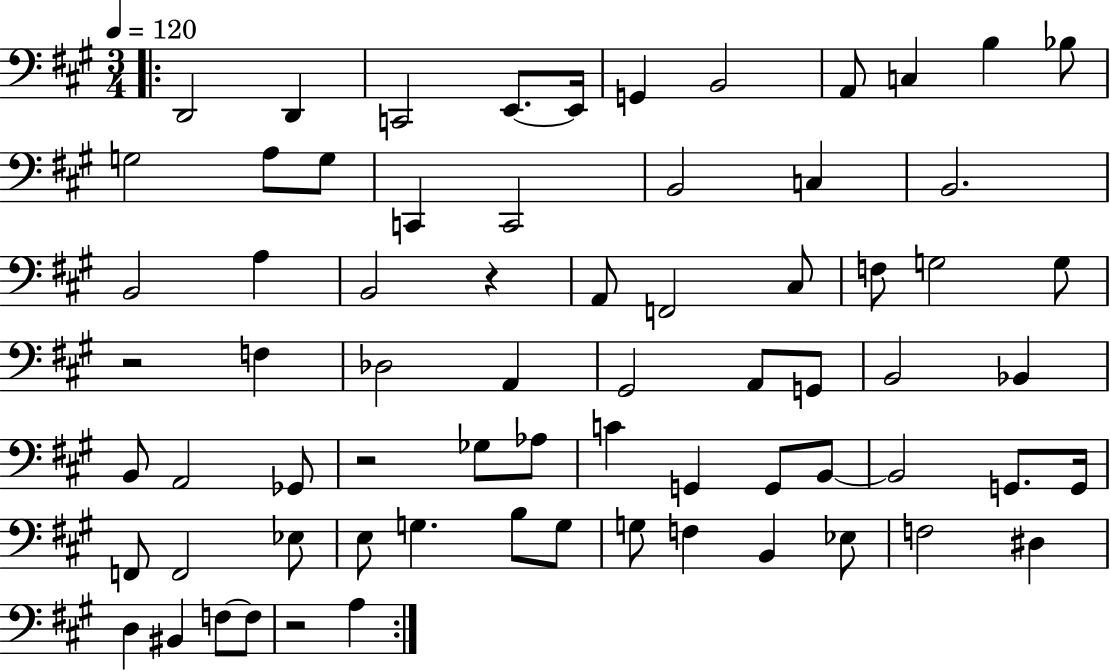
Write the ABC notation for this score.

X:1
T:
M:3/4
L:1/8
Q:1/4=120
K:A clef=bass
|: D,,4 D,,2 | =C,,4 E,,3/2- E,,/2 | =G,,2 B,,4 | A,, =C,2 B,2 _B, |
=G,4 A, =G, | =C,,2 =C,,4 | B,,4 =C,2 | B,,6 |
B,,4 A,2 | B,,4 z2 | A,, =F,,4 C, | =F, =G,4 =G, |
z4 =F,2 | _D,4 A,,2 | G,,4 A,, =G,, | B,,4 _B,,2 |
B,, A,,4 _G,, | z4 _G, _A, | =C2 =G,,2 =G,, B,,- | B,,4 =G,,3/2 =G,,/2 |
=F,, =F,,4 _E, | E, =G,3 B, =G, | =G, =F,2 B,,2 _E, | =F,4 ^D,2 |
D,2 ^B,,2 =F,- =F, | z4 A,2 :|